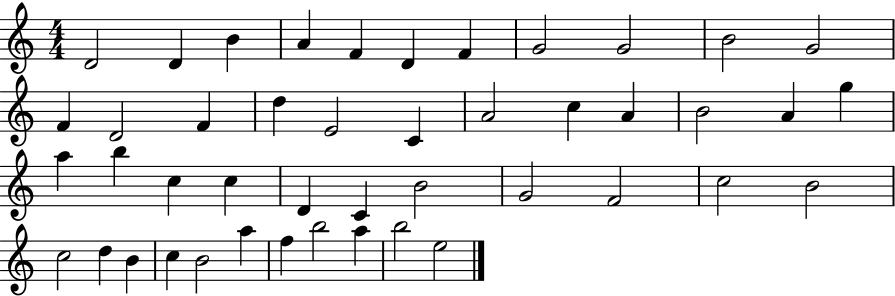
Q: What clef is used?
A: treble